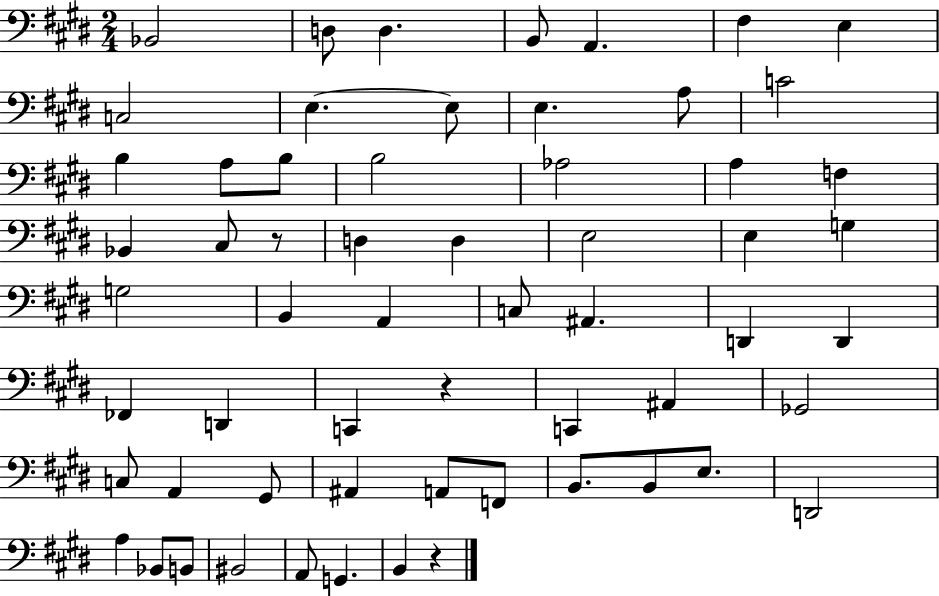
Bb2/h D3/e D3/q. B2/e A2/q. F#3/q E3/q C3/h E3/q. E3/e E3/q. A3/e C4/h B3/q A3/e B3/e B3/h Ab3/h A3/q F3/q Bb2/q C#3/e R/e D3/q D3/q E3/h E3/q G3/q G3/h B2/q A2/q C3/e A#2/q. D2/q D2/q Fb2/q D2/q C2/q R/q C2/q A#2/q Gb2/h C3/e A2/q G#2/e A#2/q A2/e F2/e B2/e. B2/e E3/e. D2/h A3/q Bb2/e B2/e B#2/h A2/e G2/q. B2/q R/q